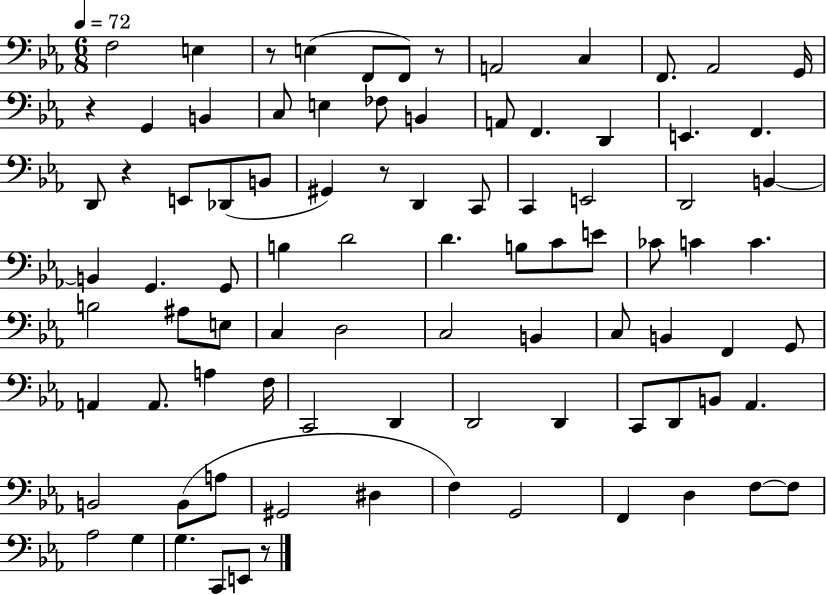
F3/h E3/q R/e E3/q F2/e F2/e R/e A2/h C3/q F2/e. Ab2/h G2/s R/q G2/q B2/q C3/e E3/q Fb3/e B2/q A2/e F2/q. D2/q E2/q. F2/q. D2/e R/q E2/e Db2/e B2/e G#2/q R/e D2/q C2/e C2/q E2/h D2/h B2/q B2/q G2/q. G2/e B3/q D4/h D4/q. B3/e C4/e E4/e Cb4/e C4/q C4/q. B3/h A#3/e E3/e C3/q D3/h C3/h B2/q C3/e B2/q F2/q G2/e A2/q A2/e. A3/q F3/s C2/h D2/q D2/h D2/q C2/e D2/e B2/e Ab2/q. B2/h B2/e A3/e G#2/h D#3/q F3/q G2/h F2/q D3/q F3/e F3/e Ab3/h G3/q G3/q. C2/e E2/e R/e